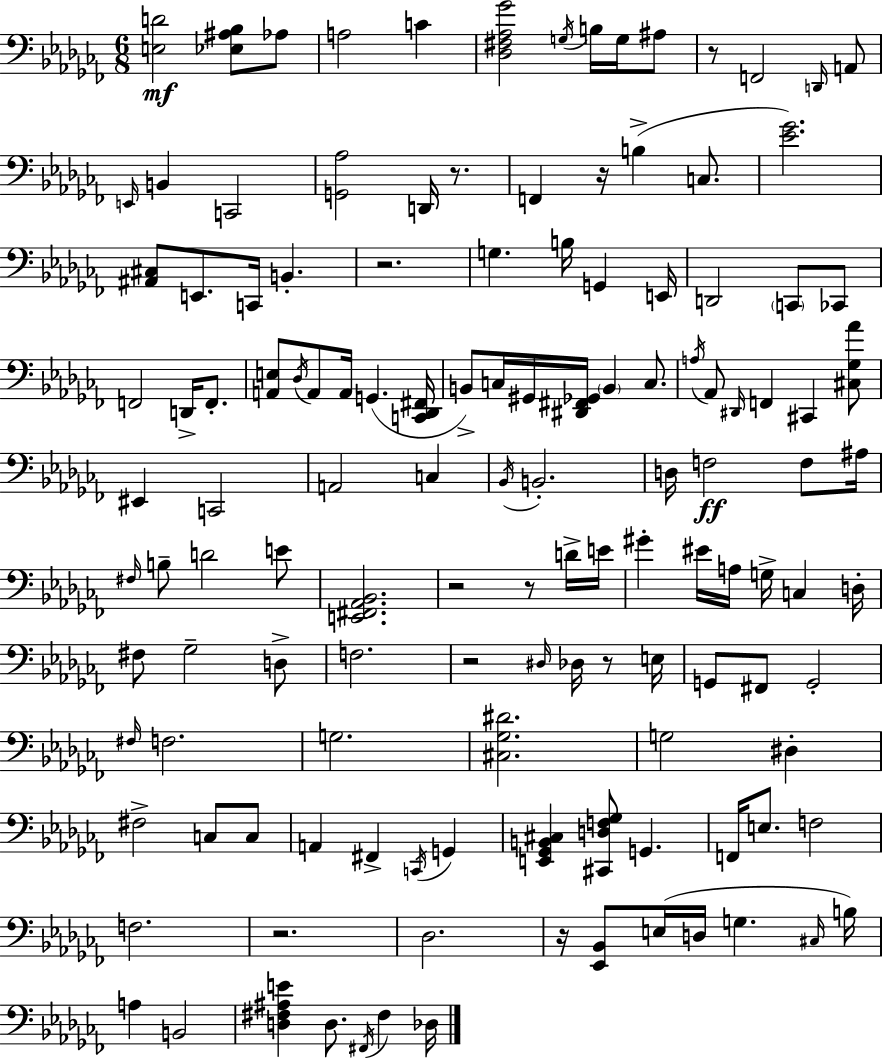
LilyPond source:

{
  \clef bass
  \numericTimeSignature
  \time 6/8
  \key aes \minor
  <e d'>2\mf <ees ais bes>8 aes8 | a2 c'4 | <des fis aes ges'>2 \acciaccatura { g16 } b16 g16 ais8 | r8 f,2 \grace { d,16 } a,8 | \break \grace { e,16 } b,4 c,2 | <g, aes>2 d,16 r8. | f,4 r16 b4->( c8. | <ees' ges'>2.) | \break <ais, cis>8 e,8. c,16 b,4.-. | r2. | g4. b16 g,4 e,16 | d,2 \parenthesize c,8 ces,8 | \break f,2 d,16-> f,8.-. | <a, e>8 \acciaccatura { des16 } a,8 a,16 g,4.( <c, des, fis,>16 | b,8->) c16 gis,16 <dis, fis, ges,>16 \parenthesize b,4 c8. | \acciaccatura { a16 } aes,8 \grace { dis,16 } f,4 cis,4 <cis ges aes'>8 | \break eis,4 c,2 | a,2 c4 | \acciaccatura { bes,16 } b,2.-. | d16 f2\ff f8 ais16 | \break \grace { fis16 } b8-- d'2 e'8 | <e, fis, aes, bes,>2. | r2 r8 d'16-> e'16 | gis'4-. eis'16 a16 g16-> c4 d16-. | \break fis8 ges2-- d8-> | f2. | r2 \grace { dis16 } des16 r8 e16 | g,8 fis,8 g,2-. | \break \grace { fis16 } f2. | g2. | <cis ges dis'>2. | g2 dis4-. | \break fis2-> c8 c8 | a,4 fis,4-> \acciaccatura { c,16 } g,4 | <e, ges, b, cis>4 <cis, d f ges>8 g,4. | f,16 e8. f2 | \break f2. | r2. | des2. | r16 <ees, bes,>8 e16( d16 g4. \grace { cis16 } b16) | \break a4 b,2 | <d fis ais e'>4 d8. \acciaccatura { fis,16 } fis4 des16 | \bar "|."
}